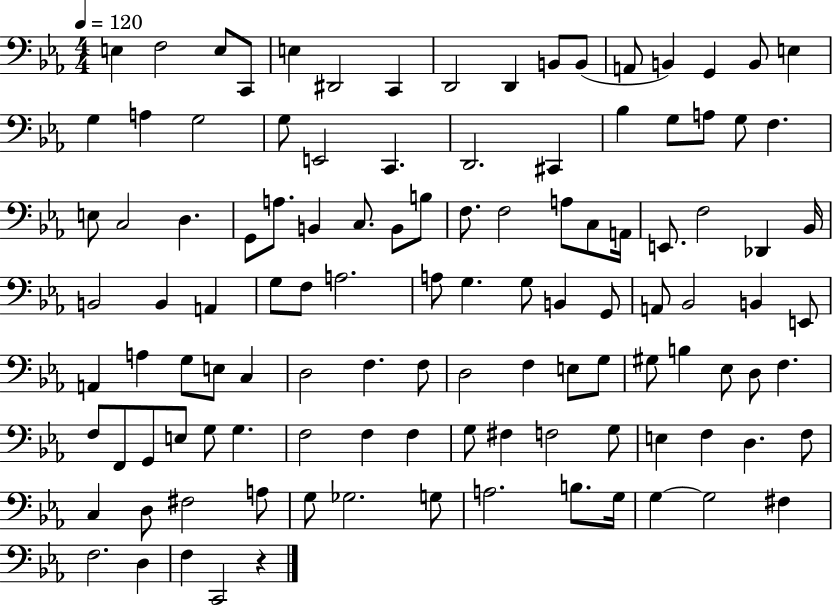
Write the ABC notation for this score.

X:1
T:
M:4/4
L:1/8
Q:1/4=120
K:Eb clef=bass
=E,2 F,4 =E, C,, | =E,2 ^D,,4 C,,2 | D,,4 D,,2 =B,, (=B,, | =A,, =B,,2) G,,2 =B,, =E,2 |
G,2 =A,2 G,4 | G, =E,,4 C,,3 | D,,6 ^C,,2 | B,2 G, =A, G, F,3 |
=E, C,4 D,3 | G,, =A,3/2 =B,,2 C,3/2 =B,, =B, | F,3/2 F,4 =A, C, =A,,/2 | =E,,3/2 F,4 _D,,2 B,,/2 |
=B,,4 =B,,2 =A,,2 | G, F, =A,6 | =A, G,3 G, =B,,2 G,, | =A,, B,,4 =B,,2 =E,, |
=A,,2 =A,2 G, =E, C,2 | D,4 F,3 F, | D,4 F,2 =E, G, | ^G, =B,2 E, D, F,3 |
F, F,, G,, =E, G, G,3 | F,4 F,2 F,2 | G, ^F,2 =F,4 G, | =E,2 F,2 D,3 F, |
C,2 D, ^F,4 =A, | G, _G,6 =G, | =A,6 =B,3/2 G,/2 | G,2- G,4 ^F,2 |
F,6 D,2 | F,2 C,,4 z2 |]